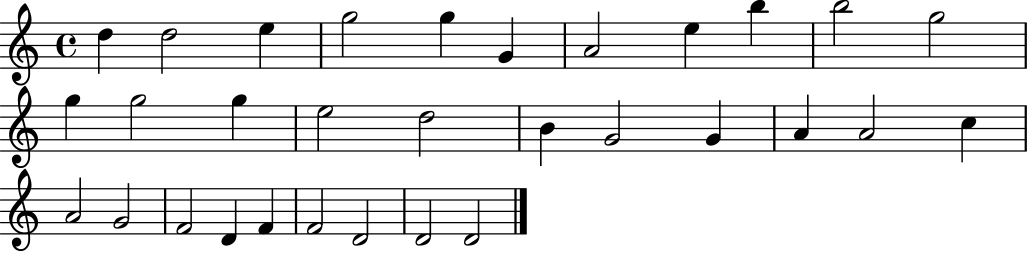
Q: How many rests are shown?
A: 0